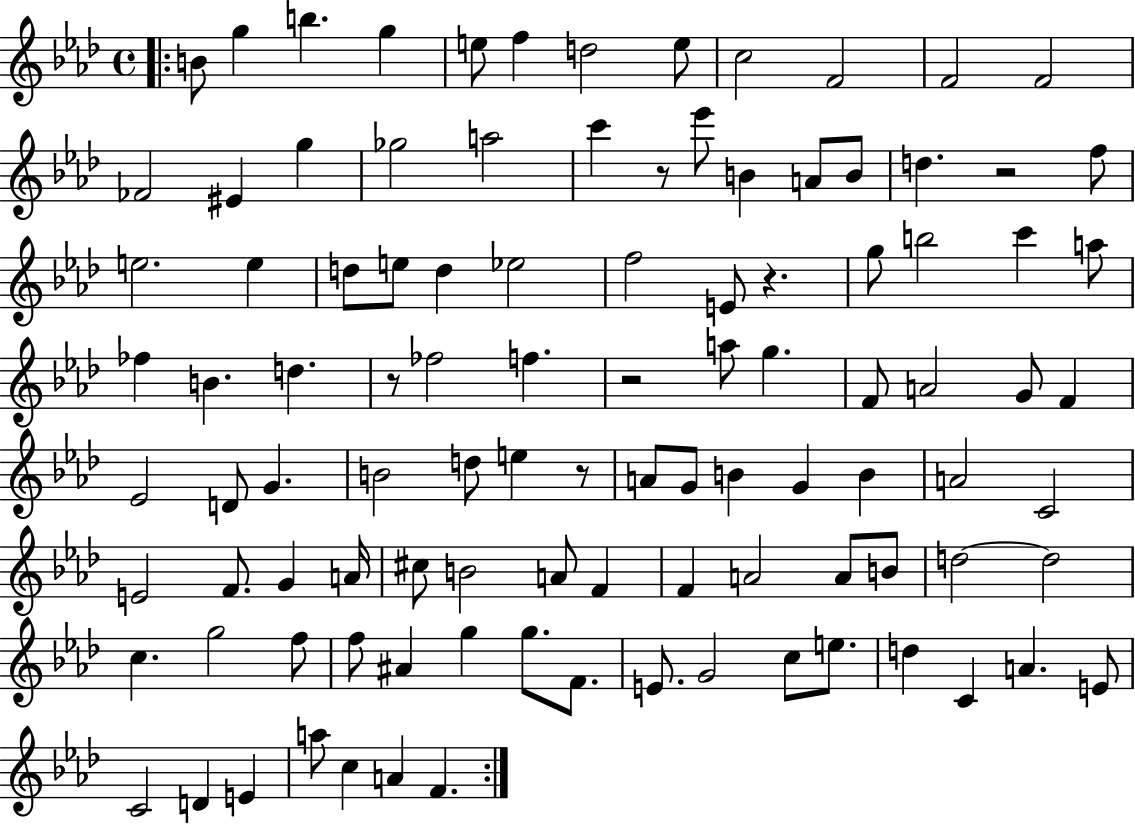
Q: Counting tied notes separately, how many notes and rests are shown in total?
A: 103